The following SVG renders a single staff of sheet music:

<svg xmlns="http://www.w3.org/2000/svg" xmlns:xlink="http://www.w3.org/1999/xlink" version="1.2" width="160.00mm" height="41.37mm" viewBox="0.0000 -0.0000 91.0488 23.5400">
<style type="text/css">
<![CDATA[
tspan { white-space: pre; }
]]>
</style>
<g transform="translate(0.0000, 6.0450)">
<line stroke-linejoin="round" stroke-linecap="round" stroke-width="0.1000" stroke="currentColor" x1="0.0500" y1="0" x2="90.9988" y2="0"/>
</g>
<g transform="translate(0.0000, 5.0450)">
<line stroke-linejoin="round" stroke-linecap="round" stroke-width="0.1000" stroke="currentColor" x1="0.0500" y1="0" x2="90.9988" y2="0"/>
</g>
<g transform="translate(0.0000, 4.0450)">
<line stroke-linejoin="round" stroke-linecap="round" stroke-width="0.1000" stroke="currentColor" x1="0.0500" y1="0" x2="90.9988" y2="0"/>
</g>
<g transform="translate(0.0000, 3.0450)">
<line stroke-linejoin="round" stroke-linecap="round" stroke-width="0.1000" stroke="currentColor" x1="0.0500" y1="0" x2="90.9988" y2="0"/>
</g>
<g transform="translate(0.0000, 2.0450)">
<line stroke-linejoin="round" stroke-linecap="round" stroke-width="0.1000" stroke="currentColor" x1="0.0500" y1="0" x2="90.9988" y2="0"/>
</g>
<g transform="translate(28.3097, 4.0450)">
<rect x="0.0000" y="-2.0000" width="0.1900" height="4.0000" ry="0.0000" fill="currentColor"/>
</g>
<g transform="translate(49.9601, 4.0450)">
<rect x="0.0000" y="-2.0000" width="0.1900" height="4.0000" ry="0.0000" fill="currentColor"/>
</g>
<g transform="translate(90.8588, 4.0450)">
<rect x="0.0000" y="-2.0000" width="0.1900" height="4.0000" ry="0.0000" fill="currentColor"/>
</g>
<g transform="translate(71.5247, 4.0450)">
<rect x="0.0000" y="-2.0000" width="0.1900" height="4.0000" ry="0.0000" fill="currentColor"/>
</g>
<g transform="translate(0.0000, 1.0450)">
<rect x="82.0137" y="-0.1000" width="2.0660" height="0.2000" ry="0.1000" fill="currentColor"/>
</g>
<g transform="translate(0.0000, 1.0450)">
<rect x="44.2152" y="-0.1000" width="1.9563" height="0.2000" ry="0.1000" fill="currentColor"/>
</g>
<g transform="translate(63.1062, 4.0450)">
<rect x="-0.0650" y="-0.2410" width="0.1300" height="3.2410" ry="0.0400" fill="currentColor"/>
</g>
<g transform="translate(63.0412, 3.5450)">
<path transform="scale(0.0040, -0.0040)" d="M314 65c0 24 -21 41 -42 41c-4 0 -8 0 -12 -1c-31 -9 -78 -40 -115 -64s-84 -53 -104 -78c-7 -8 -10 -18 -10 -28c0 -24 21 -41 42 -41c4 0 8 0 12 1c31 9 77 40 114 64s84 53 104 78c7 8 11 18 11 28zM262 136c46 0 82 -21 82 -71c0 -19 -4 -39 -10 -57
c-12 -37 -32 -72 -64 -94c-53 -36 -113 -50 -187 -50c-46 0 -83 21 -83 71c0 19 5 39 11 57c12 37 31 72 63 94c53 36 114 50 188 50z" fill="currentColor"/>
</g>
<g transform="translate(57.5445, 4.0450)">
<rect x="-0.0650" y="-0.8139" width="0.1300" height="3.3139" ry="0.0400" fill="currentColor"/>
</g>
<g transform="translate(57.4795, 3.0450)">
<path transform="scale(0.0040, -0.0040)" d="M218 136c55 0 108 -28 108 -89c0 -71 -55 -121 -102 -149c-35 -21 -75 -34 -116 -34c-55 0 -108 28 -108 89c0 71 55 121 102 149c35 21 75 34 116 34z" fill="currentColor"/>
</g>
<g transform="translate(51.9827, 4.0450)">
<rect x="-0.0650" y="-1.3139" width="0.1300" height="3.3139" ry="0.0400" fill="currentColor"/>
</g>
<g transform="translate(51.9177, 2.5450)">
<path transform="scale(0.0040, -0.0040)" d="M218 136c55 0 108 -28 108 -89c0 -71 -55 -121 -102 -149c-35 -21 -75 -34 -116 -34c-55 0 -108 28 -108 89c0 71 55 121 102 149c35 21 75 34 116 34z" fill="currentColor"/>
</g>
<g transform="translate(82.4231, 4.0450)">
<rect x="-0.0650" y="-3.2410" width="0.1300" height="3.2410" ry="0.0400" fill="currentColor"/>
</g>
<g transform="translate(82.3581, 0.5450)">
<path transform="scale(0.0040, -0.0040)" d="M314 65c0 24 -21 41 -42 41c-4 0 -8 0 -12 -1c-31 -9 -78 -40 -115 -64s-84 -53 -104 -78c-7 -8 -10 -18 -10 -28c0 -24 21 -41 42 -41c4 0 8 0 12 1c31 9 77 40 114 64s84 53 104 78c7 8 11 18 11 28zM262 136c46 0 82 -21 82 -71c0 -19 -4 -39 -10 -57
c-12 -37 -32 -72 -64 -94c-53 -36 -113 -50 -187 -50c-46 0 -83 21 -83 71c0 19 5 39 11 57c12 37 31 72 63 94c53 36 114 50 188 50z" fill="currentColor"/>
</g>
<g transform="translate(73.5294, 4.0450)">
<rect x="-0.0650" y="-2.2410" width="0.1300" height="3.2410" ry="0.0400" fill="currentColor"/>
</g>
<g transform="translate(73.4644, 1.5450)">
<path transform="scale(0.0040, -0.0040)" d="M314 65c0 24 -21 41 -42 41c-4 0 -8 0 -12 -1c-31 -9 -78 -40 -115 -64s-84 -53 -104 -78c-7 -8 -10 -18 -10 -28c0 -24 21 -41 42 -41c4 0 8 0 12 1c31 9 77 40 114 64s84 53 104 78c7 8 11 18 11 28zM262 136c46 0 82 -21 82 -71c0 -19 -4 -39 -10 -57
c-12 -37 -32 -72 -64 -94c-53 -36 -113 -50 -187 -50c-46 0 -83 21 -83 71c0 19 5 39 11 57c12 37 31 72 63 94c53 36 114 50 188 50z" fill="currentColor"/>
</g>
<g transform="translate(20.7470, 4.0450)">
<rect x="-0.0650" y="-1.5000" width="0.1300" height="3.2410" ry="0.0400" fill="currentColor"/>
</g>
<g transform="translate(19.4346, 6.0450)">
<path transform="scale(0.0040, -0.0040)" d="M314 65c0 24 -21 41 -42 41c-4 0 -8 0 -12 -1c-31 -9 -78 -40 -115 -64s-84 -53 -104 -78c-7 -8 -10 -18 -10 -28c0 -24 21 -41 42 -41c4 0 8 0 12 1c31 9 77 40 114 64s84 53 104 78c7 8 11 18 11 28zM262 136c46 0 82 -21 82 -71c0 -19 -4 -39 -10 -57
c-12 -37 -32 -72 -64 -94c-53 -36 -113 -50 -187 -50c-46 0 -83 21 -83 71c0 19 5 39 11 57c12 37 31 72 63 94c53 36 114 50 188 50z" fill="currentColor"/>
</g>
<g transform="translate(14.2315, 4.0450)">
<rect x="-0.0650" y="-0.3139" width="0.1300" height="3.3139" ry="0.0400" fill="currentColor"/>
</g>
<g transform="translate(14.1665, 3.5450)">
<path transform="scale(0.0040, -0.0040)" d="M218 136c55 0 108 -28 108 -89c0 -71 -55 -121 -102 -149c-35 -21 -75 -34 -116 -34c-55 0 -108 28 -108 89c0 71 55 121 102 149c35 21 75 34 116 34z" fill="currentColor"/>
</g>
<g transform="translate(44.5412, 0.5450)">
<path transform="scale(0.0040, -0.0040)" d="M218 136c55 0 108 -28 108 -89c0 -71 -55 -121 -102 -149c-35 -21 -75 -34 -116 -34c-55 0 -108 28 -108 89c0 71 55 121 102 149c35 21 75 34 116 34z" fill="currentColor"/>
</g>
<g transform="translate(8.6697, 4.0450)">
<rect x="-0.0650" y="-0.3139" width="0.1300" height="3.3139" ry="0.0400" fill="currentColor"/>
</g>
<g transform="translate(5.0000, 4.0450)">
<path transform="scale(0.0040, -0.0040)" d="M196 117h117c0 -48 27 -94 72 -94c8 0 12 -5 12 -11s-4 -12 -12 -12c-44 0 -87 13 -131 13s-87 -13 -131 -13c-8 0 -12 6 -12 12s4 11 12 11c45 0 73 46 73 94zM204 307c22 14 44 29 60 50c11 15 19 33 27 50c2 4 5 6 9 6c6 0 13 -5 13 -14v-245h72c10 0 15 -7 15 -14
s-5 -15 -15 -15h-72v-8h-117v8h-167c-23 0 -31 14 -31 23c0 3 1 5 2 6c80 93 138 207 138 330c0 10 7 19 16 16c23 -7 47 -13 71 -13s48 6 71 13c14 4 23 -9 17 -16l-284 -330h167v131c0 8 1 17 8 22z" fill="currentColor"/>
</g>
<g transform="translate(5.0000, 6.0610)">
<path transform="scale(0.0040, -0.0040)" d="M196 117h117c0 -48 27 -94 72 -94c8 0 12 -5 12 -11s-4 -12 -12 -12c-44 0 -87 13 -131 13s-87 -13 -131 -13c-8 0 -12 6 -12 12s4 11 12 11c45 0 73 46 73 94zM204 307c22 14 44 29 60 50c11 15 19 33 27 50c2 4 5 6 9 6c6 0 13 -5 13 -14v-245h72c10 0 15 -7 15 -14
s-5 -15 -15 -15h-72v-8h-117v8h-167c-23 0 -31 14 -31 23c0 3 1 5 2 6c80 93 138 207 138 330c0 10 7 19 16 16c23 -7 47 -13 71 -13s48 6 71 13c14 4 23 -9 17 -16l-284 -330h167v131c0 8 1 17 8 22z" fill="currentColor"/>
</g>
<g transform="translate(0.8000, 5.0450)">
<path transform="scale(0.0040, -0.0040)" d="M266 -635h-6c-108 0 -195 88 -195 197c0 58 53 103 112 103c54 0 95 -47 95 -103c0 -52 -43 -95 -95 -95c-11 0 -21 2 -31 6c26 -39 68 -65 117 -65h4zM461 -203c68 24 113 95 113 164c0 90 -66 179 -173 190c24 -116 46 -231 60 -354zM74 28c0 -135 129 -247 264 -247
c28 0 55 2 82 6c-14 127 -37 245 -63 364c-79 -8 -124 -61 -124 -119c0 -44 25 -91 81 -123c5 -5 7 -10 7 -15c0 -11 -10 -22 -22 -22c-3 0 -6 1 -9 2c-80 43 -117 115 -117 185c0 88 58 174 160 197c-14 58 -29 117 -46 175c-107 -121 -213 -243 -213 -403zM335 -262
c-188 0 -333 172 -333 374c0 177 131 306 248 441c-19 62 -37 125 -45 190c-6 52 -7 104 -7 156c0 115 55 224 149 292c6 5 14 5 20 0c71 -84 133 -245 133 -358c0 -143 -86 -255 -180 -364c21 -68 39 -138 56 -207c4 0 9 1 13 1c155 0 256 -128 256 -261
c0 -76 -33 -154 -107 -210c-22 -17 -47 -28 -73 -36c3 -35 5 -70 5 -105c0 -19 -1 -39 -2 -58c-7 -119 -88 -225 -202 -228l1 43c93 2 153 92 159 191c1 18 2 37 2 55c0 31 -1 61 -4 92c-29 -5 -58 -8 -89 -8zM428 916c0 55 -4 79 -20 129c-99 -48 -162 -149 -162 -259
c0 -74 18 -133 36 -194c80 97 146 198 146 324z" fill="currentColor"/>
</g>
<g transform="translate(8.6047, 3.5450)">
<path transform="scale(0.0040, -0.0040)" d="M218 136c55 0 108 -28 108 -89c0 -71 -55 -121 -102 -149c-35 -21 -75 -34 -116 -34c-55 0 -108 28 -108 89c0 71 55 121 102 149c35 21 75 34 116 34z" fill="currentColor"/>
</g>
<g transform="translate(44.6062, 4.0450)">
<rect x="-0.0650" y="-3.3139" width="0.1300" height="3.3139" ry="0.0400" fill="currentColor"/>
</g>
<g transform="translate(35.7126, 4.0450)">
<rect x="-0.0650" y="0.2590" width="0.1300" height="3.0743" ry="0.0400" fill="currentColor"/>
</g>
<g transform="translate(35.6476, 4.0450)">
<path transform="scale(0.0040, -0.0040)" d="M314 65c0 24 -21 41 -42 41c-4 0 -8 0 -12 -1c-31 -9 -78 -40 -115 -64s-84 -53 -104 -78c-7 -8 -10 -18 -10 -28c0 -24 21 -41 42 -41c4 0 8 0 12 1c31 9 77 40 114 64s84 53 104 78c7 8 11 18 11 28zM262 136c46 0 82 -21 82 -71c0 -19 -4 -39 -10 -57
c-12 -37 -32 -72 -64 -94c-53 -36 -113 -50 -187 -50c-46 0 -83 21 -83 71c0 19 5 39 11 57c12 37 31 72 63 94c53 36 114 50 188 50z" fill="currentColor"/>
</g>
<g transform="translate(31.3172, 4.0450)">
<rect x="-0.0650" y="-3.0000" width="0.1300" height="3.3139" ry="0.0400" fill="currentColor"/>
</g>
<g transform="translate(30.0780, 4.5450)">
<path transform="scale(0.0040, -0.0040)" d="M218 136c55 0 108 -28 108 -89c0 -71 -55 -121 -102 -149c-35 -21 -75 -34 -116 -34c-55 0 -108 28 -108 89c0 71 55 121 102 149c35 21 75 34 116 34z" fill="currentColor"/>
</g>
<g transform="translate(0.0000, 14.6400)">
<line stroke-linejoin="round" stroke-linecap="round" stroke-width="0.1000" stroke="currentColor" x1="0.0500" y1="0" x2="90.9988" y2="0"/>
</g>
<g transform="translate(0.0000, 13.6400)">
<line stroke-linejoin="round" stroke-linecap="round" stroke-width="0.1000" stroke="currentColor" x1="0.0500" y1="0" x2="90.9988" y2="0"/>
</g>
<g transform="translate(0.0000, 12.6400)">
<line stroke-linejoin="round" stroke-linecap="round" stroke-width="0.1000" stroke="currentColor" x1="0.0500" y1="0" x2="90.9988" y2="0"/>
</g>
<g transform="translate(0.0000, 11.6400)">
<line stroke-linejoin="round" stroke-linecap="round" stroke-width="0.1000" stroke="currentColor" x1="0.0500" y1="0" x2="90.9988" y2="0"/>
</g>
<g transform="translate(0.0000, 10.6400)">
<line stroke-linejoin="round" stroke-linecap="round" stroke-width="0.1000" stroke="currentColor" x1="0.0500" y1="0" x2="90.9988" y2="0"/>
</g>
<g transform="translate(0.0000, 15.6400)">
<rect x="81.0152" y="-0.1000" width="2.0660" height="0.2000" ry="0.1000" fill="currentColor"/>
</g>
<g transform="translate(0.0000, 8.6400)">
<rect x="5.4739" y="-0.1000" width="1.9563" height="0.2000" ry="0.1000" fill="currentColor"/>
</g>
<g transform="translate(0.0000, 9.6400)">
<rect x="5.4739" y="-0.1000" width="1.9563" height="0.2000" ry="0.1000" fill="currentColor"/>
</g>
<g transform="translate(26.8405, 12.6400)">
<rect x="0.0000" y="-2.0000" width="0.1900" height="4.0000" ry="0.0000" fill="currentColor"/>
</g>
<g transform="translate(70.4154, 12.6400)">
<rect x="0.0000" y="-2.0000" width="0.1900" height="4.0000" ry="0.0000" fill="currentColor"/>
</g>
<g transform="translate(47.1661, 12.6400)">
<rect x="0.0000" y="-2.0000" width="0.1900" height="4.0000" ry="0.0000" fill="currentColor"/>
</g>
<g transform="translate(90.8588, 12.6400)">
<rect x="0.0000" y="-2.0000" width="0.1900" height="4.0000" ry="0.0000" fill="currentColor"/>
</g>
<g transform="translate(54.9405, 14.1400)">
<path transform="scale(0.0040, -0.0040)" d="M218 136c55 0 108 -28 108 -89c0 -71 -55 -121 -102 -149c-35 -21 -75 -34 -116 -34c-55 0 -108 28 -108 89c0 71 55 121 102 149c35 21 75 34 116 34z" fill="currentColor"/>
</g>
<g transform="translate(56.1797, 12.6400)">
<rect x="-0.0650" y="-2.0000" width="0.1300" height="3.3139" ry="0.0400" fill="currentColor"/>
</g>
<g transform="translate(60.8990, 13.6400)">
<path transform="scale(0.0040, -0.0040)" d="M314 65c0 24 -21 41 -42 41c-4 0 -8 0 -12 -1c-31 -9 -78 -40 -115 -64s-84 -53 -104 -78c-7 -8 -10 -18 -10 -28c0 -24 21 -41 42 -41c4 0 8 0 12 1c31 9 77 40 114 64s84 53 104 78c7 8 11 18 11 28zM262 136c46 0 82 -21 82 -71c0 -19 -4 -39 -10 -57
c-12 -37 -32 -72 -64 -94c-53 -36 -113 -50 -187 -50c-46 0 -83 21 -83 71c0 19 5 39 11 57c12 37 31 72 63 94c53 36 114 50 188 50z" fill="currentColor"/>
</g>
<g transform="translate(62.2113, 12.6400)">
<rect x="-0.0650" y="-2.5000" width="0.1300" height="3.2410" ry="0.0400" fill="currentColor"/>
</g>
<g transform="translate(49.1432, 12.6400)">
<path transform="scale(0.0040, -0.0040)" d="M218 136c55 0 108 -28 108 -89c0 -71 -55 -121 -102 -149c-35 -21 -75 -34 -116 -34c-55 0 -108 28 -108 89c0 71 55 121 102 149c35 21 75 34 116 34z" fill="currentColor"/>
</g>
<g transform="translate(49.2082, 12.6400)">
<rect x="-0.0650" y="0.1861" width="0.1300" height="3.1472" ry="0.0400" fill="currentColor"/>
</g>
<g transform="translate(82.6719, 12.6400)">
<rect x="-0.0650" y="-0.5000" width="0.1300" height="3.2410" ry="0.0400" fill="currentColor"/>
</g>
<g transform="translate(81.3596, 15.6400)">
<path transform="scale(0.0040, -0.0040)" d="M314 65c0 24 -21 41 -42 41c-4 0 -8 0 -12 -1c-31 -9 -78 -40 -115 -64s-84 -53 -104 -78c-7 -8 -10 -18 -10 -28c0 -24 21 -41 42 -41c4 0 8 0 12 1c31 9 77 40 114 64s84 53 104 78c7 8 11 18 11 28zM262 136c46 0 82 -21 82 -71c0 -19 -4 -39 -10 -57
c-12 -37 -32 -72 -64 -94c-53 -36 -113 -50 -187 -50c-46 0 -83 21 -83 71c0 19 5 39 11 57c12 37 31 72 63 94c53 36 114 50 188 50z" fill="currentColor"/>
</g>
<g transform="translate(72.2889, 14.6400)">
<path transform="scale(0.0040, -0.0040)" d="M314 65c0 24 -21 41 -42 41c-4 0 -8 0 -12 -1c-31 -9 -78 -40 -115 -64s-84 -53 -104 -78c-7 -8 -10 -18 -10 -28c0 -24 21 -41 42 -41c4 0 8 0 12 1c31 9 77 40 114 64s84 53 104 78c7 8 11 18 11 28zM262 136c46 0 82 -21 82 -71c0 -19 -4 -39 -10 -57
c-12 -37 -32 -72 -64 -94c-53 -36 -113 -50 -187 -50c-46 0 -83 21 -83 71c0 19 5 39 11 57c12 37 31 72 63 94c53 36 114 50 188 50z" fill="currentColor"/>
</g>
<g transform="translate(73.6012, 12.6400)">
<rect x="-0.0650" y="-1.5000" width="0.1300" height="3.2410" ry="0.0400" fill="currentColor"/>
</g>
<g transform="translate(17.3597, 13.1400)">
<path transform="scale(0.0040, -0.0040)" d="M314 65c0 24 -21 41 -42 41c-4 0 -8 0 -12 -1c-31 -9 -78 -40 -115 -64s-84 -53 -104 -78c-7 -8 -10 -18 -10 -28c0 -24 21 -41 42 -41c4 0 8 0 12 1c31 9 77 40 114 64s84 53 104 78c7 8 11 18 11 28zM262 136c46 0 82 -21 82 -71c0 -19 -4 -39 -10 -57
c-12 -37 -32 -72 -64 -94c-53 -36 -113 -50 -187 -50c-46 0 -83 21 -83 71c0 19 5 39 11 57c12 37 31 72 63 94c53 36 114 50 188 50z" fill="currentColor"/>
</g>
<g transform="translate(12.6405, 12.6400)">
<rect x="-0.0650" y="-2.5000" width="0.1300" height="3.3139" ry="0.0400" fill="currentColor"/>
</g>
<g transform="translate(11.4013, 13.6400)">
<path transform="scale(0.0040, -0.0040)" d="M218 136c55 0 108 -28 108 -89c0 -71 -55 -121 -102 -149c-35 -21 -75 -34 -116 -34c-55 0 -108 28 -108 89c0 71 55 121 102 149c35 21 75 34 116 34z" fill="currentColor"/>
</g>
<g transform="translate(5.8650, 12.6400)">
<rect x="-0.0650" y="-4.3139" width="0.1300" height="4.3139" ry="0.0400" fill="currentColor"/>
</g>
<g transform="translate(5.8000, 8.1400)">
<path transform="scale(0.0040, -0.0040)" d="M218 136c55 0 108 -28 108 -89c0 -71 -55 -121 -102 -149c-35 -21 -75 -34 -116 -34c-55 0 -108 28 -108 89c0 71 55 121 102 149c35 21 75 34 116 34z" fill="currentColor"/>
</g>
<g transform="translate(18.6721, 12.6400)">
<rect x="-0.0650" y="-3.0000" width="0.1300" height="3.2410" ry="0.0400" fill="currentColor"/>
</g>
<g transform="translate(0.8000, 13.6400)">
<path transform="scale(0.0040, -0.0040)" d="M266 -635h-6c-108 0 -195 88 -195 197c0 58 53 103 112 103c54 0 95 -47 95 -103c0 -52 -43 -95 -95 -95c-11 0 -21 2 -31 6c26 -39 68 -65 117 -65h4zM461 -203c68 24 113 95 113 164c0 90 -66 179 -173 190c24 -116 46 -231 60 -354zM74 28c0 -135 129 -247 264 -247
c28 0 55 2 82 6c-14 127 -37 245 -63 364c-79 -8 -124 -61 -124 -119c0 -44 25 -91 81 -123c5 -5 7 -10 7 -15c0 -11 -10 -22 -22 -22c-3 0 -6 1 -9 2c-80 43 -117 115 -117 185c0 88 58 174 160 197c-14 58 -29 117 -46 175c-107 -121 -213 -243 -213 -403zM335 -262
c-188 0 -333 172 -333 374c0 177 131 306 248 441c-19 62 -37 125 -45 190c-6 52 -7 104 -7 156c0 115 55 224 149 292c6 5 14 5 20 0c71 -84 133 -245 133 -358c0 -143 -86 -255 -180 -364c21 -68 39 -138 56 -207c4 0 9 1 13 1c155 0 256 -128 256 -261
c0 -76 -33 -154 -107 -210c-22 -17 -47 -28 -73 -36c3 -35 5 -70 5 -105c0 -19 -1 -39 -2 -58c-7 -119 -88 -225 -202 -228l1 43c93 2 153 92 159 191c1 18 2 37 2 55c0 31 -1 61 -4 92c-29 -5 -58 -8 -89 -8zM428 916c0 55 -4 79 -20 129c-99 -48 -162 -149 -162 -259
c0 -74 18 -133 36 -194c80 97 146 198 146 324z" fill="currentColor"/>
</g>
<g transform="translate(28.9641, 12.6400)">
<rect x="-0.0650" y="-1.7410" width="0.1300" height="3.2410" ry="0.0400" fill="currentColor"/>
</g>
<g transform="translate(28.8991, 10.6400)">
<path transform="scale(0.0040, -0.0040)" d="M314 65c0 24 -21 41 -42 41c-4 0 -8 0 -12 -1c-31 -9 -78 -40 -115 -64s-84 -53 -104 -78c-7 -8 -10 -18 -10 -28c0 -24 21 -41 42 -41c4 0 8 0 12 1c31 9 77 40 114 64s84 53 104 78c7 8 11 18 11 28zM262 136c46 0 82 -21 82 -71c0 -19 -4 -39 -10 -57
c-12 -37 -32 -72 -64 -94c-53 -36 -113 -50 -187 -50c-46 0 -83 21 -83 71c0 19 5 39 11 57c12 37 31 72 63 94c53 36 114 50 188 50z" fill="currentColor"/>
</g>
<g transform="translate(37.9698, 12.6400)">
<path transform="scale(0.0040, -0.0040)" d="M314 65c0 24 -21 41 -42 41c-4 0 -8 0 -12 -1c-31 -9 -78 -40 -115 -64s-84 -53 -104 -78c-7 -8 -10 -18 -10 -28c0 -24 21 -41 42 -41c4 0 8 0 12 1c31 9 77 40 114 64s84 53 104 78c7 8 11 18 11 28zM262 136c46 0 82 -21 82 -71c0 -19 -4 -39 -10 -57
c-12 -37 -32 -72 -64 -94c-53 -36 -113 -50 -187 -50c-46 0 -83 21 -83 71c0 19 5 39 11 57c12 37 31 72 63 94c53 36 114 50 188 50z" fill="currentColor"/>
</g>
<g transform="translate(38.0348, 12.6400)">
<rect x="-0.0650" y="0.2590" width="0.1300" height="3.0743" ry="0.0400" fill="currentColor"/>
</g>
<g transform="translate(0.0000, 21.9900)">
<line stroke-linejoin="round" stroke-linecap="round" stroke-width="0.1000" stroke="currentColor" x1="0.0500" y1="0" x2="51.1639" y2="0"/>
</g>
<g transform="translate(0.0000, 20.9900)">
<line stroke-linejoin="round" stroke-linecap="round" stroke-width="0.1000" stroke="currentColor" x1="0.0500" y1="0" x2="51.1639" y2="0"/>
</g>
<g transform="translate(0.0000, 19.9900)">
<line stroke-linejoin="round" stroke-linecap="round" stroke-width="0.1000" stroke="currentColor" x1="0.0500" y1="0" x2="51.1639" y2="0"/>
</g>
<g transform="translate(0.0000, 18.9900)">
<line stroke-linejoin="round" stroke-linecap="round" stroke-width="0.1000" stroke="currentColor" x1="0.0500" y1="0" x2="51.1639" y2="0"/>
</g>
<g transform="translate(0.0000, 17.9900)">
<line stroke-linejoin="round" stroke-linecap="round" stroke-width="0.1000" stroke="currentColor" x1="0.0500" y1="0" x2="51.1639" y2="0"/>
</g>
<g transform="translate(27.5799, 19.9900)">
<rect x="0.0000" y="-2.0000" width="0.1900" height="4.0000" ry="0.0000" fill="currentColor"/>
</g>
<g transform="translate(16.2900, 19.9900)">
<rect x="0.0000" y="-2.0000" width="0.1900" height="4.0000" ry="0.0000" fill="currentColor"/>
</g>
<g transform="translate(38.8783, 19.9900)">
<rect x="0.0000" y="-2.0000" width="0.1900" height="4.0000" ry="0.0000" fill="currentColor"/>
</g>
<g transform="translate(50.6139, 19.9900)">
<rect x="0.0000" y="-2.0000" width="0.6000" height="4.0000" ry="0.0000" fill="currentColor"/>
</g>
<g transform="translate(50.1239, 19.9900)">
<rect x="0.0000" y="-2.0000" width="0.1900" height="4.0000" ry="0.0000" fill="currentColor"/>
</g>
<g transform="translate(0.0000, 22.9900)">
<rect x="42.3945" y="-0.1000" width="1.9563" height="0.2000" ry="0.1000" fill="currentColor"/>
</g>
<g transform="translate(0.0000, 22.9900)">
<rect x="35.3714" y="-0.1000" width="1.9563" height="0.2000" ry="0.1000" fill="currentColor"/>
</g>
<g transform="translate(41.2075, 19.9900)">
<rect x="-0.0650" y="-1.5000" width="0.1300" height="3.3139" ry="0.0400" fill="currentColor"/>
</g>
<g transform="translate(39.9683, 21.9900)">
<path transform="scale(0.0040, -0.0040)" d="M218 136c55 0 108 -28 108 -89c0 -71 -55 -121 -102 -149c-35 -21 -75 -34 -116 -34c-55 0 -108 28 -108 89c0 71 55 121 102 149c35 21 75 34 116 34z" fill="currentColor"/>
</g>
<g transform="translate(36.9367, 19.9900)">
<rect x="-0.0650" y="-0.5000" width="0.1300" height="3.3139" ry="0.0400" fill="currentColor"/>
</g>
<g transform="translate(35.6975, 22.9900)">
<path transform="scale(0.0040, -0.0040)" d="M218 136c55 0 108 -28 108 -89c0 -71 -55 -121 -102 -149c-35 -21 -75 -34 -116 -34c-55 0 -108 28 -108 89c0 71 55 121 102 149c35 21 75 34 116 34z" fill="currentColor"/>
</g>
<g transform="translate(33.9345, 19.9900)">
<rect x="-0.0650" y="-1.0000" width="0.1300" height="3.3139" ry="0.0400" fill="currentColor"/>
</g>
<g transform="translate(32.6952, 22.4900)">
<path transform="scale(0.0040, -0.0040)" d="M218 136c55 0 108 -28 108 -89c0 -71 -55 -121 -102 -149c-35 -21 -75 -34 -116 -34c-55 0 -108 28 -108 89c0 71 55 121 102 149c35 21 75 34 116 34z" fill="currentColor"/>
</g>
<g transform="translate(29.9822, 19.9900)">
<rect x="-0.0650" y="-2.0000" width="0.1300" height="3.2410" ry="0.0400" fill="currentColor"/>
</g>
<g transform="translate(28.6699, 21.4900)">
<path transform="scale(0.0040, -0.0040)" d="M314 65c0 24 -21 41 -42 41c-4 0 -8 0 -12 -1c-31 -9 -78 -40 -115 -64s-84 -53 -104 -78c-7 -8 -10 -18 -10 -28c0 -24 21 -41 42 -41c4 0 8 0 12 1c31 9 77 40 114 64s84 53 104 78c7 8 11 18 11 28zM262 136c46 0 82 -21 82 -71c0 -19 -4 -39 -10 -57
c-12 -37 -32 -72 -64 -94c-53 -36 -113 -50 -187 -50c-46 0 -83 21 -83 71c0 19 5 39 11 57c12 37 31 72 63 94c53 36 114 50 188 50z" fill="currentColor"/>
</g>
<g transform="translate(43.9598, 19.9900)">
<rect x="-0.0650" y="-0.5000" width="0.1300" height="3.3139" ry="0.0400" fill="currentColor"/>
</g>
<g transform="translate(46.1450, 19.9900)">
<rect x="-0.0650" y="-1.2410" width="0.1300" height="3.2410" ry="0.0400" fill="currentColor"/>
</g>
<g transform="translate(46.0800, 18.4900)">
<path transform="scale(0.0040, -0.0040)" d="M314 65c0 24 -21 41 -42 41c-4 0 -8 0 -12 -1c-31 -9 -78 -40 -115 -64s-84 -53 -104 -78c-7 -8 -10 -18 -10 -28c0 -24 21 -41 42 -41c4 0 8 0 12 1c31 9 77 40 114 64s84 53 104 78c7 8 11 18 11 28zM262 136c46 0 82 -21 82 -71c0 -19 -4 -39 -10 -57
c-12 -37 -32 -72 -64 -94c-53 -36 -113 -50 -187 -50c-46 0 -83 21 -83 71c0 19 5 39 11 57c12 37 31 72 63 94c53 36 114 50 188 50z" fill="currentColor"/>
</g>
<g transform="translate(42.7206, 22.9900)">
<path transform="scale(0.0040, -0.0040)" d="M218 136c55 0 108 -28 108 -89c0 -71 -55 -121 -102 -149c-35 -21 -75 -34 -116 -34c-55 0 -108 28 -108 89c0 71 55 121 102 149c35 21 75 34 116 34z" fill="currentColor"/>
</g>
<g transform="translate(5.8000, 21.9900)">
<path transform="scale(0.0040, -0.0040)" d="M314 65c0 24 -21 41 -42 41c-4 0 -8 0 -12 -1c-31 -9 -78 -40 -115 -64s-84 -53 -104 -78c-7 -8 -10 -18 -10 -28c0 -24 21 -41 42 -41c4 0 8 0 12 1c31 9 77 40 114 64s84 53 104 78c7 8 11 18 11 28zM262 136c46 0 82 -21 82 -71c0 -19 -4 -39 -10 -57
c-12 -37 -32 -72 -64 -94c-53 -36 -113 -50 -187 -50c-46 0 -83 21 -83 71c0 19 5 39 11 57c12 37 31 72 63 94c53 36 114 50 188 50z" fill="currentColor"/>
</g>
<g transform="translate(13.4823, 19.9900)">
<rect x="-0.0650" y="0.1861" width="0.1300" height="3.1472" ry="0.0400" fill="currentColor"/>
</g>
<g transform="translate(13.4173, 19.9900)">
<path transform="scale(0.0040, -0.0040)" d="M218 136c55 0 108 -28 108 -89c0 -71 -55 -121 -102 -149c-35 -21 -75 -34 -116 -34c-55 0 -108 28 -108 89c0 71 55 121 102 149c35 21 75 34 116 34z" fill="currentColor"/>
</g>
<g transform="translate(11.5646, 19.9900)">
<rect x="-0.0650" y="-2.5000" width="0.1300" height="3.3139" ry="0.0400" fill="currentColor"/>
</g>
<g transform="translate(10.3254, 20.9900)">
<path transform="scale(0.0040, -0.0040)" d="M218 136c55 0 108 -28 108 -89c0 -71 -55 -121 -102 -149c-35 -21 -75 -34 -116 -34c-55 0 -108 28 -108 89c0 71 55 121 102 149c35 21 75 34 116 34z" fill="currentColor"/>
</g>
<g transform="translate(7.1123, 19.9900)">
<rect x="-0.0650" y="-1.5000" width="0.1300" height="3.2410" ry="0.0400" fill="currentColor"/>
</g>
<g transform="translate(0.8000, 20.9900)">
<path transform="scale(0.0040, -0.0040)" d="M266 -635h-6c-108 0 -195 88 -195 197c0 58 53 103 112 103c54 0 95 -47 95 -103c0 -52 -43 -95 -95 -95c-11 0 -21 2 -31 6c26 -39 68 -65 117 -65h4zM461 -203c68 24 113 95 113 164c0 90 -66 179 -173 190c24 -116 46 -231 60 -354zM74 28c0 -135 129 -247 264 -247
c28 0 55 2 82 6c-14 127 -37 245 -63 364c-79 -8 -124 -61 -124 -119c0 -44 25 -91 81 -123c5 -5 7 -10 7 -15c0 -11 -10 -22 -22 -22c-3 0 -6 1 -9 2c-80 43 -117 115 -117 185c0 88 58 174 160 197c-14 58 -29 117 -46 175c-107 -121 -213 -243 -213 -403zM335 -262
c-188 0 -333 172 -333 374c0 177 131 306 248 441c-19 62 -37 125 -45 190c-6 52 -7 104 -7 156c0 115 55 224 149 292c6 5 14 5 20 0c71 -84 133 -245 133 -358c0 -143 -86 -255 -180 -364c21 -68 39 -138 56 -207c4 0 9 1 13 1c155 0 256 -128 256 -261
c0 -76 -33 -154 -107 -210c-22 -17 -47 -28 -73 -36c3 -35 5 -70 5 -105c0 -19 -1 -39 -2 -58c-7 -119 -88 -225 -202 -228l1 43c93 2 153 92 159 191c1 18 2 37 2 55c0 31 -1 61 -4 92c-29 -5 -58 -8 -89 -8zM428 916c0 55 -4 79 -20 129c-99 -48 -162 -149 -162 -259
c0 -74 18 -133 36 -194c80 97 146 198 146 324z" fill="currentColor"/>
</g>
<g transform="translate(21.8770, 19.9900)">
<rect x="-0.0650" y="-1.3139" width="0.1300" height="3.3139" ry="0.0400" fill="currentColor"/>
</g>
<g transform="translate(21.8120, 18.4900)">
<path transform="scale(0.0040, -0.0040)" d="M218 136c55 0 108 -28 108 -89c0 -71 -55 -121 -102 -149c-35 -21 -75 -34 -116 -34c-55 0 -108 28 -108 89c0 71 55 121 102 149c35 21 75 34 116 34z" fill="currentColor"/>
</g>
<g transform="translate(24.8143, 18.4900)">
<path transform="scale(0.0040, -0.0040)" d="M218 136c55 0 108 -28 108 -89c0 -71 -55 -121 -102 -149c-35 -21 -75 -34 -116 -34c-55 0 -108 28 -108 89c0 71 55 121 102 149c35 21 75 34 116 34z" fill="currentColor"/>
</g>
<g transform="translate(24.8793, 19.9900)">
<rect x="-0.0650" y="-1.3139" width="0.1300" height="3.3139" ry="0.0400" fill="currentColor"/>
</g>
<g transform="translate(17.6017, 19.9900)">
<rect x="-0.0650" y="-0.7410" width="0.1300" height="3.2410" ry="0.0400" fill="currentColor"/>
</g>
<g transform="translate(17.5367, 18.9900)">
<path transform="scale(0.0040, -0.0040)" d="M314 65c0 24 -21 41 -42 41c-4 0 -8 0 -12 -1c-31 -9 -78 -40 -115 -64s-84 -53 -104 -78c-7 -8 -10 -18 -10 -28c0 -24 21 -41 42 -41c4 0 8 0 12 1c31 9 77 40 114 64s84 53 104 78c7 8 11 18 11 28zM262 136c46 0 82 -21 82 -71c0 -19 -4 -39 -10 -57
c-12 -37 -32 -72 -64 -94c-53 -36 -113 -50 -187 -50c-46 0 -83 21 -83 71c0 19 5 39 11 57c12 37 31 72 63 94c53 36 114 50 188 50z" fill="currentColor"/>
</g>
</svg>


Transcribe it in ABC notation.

X:1
T:
M:4/4
L:1/8
K:C
c2 c2 E4 | A2 B4 b2 | e2 d2 c4 | g4 b4 |
d'2 G2 A4 | f4 B4 | B2 F2 G4 | E4 C4 |
E4 G2 B2 | d4 e2 e2 | F4 D2 C2 | E2 C2 e4 |]